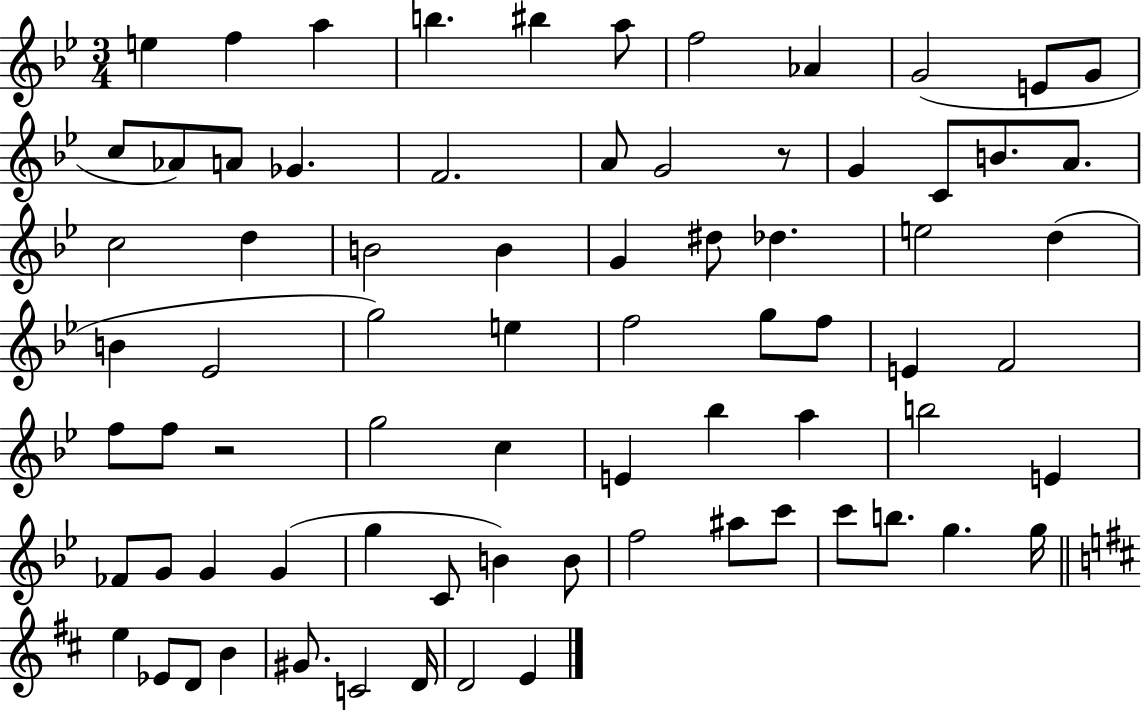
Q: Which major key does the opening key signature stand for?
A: Bb major